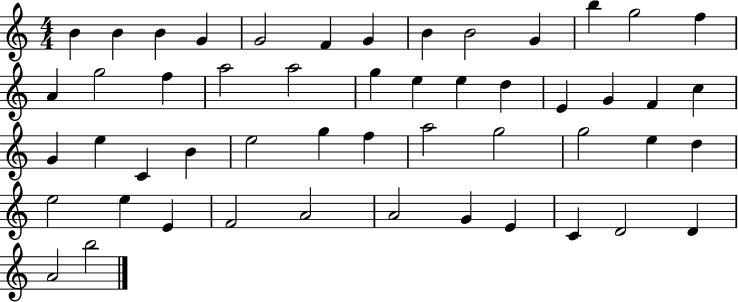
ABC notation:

X:1
T:
M:4/4
L:1/8
K:C
B2 B2 B2 G2 | G4 F2 G2 | B2 B4 G2 | b2 g4 f2 |
A2 g4 f2 | a4 a4 | g2 e2 e2 d2 | E2 G2 F2 c2 |
G2 e2 C2 B2 | e4 g2 f2 | a4 g4 | g4 e2 d2 |
e4 e2 E2 | F4 A4 | A4 G2 E2 | C2 D4 D2 |
A4 b4 |]